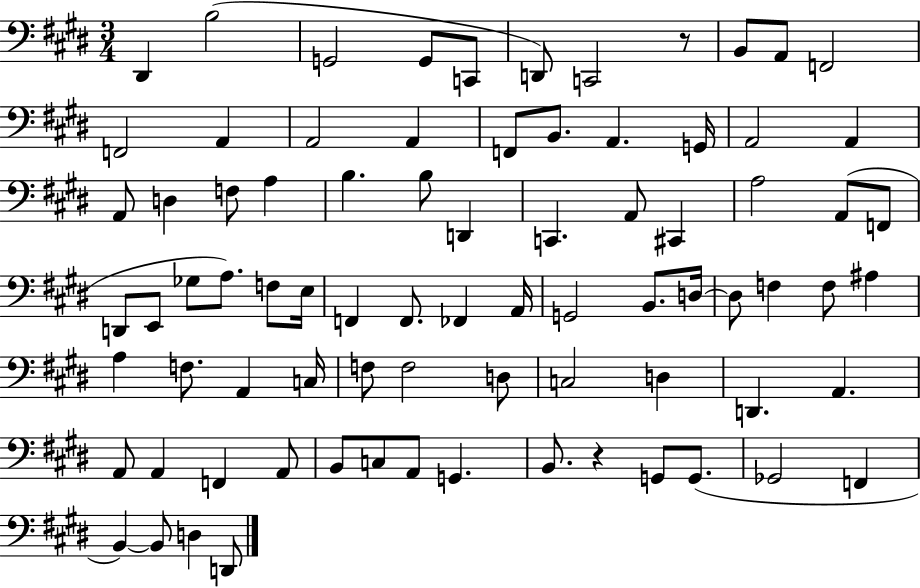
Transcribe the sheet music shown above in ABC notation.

X:1
T:
M:3/4
L:1/8
K:E clef=bass
D,,2 (B,4 | =G,,4 =G,, =C,, | =D,,) =C,,4 z | B,, A,, =F,,4 |
=F,,4 A,,2 | A,,4 A,,2 | =F,, B,,3/2 A,,3 =G,,/2 | A,,4 A,,2 |
A,, =D,2 =F, A,2 | B,3 B, =D,,2 | =C,,3 A,, ^C,,2 | A,4 (A,, =F,, |
=D,, E,, _G, A,3/2) =F, E,/2 | =F,,2 =F,,3/2 _F,,2 A,,/2 | =G,,4 B,,3/2 =D,/2- | =D, =F,2 =F, ^A,2 |
A,2 =F,3/2 A,,2 =C,/2 | =F, =F,4 =D, | =C,4 =D,2 | =D,,3 A,,3 |
A,, A,,2 =F,,2 A,, | B,, =C, A,, =G,,3 | B,,3/2 z2 =G,, (=G,,3/2 | _G,,4 =F,,2 |
B,,2-) B,, =D,2 =D,, |]